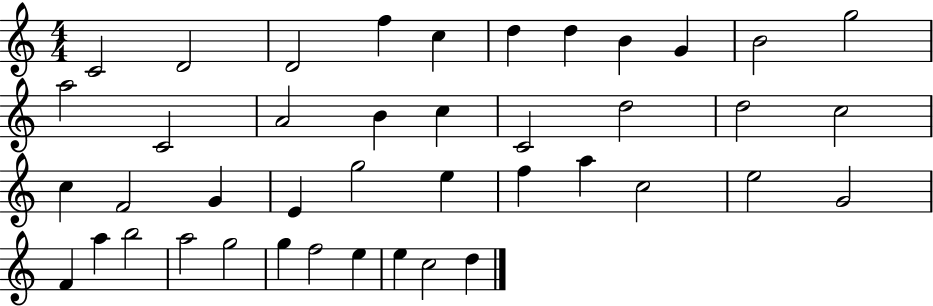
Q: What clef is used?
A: treble